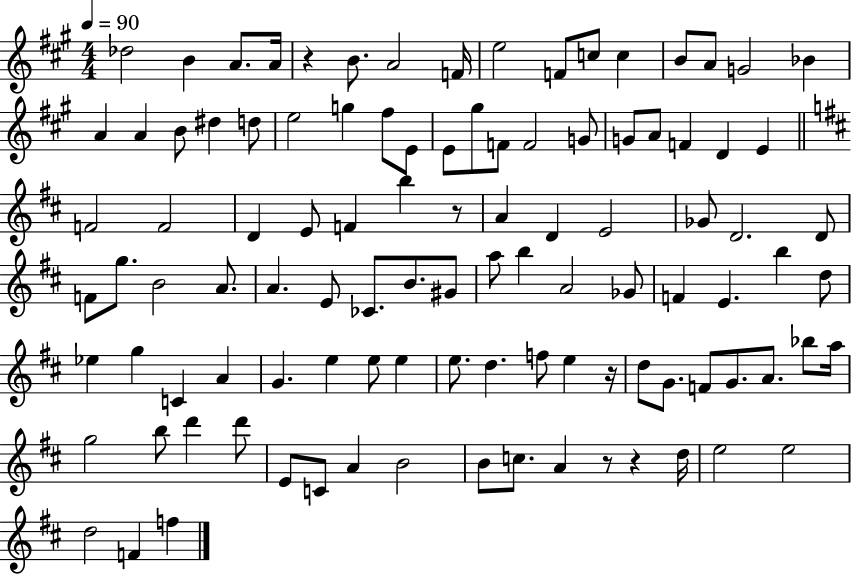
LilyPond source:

{
  \clef treble
  \numericTimeSignature
  \time 4/4
  \key a \major
  \tempo 4 = 90
  des''2 b'4 a'8. a'16 | r4 b'8. a'2 f'16 | e''2 f'8 c''8 c''4 | b'8 a'8 g'2 bes'4 | \break a'4 a'4 b'8 dis''4 d''8 | e''2 g''4 fis''8 e'8 | e'8 gis''8 f'8 f'2 g'8 | g'8 a'8 f'4 d'4 e'4 | \break \bar "||" \break \key d \major f'2 f'2 | d'4 e'8 f'4 b''4 r8 | a'4 d'4 e'2 | ges'8 d'2. d'8 | \break f'8 g''8. b'2 a'8. | a'4. e'8 ces'8. b'8. gis'8 | a''8 b''4 a'2 ges'8 | f'4 e'4. b''4 d''8 | \break ees''4 g''4 c'4 a'4 | g'4. e''4 e''8 e''4 | e''8. d''4. f''8 e''4 r16 | d''8 g'8. f'8 g'8. a'8. bes''8 a''16 | \break g''2 b''8 d'''4 d'''8 | e'8 c'8 a'4 b'2 | b'8 c''8. a'4 r8 r4 d''16 | e''2 e''2 | \break d''2 f'4 f''4 | \bar "|."
}